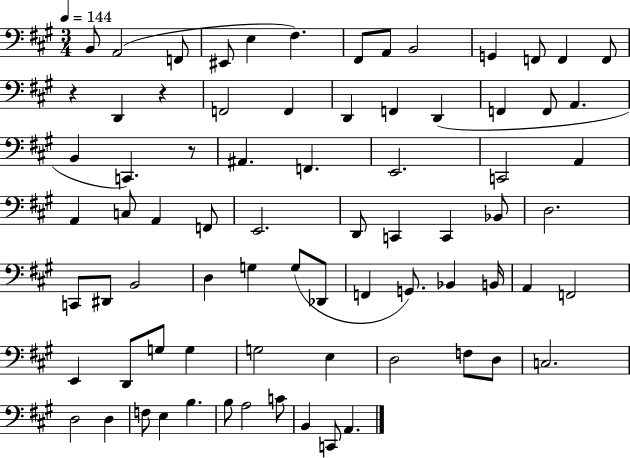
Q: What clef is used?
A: bass